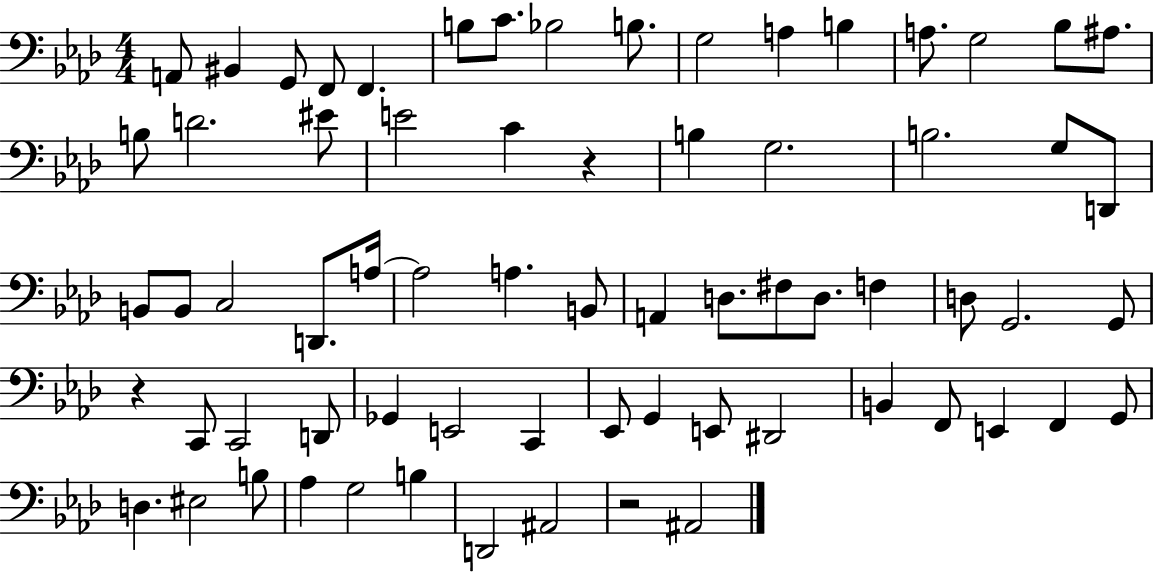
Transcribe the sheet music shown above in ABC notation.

X:1
T:
M:4/4
L:1/8
K:Ab clef=bass
=A,, ^B,,2 G,, F,, F,,3 | =B, C3/2 _B,4 =B,3/2 | G,4 =A,2 =B,2 | =A,3/2 G,4 B, ^A,3/2 |
=B, =D6 ^E | =E4 C2 z2 | =B,2 G,6 | =B,6 G, =D,, |
=B,, =B,, C,4 =D,,3/2 =A,/2- | =A,4 =A,3 =B,, | =A,,2 =D,3/2 ^F, =D,3/2 =F,2 | =D, G,,6 G,, |
z2 C,, C,,4 =D,, | _G,,2 =E,,4 C,,2 | E,, G,,2 =E,, ^D,,4 | =B,,2 F,, =E,,2 F,,2 G,, |
=D,3 ^E,4 =B, | A,2 G,4 =B,2 | =D,,4 ^A,,4 | z4 ^A,,4 |]